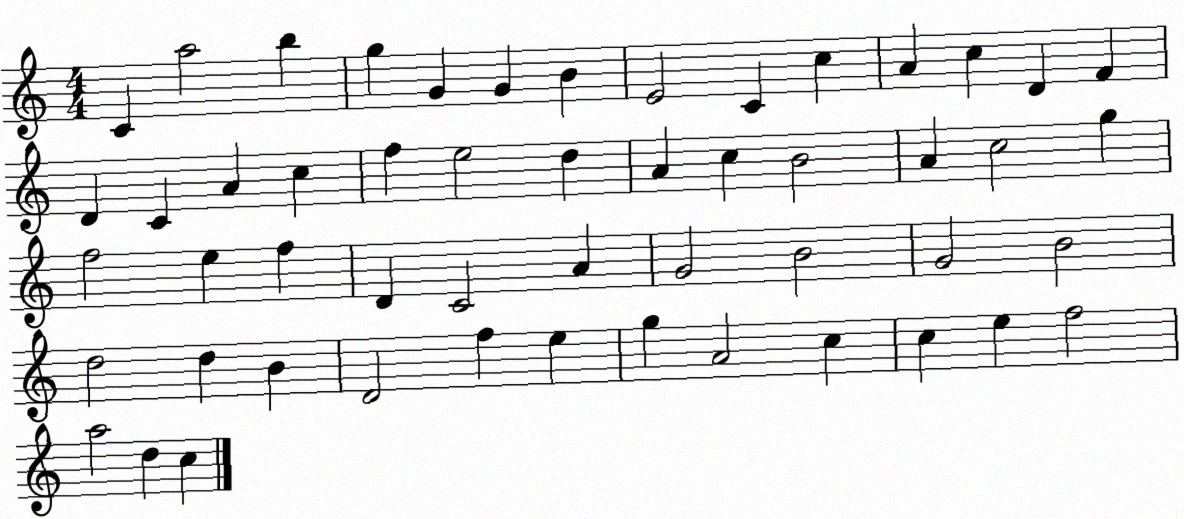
X:1
T:
M:4/4
L:1/8
K:C
C2 a4 b2 | g2 G2 G2 B2 | E4 C2 c2 | A2 c2 D2 F2 |
D2 C2 A2 c2 | f2 e4 d2 | A2 c2 B4 | A2 c4 g2 |
f4 e2 f2 | D2 C4 A2 | G4 B4 | G4 B4 |
d4 d2 B2 | D4 f2 e2 | g2 A4 c2 | c2 e2 f4 |
a4 d2 c2 |]